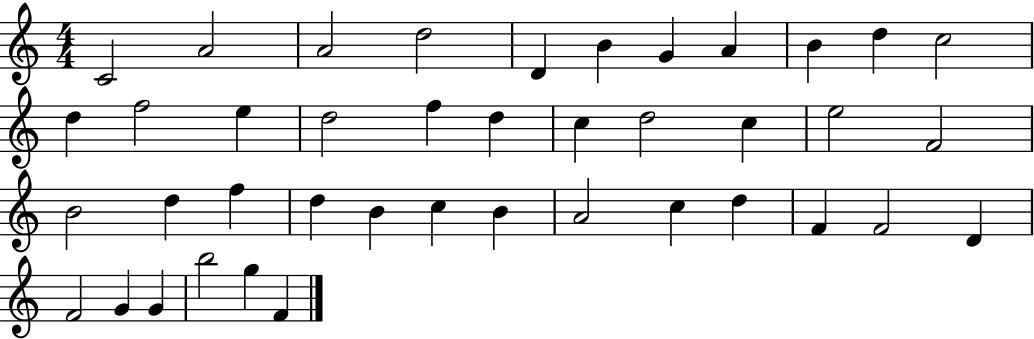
C4/h A4/h A4/h D5/h D4/q B4/q G4/q A4/q B4/q D5/q C5/h D5/q F5/h E5/q D5/h F5/q D5/q C5/q D5/h C5/q E5/h F4/h B4/h D5/q F5/q D5/q B4/q C5/q B4/q A4/h C5/q D5/q F4/q F4/h D4/q F4/h G4/q G4/q B5/h G5/q F4/q